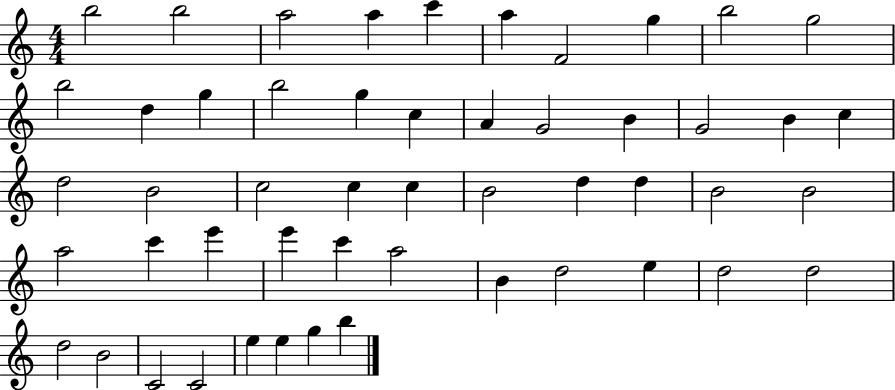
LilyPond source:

{
  \clef treble
  \numericTimeSignature
  \time 4/4
  \key c \major
  b''2 b''2 | a''2 a''4 c'''4 | a''4 f'2 g''4 | b''2 g''2 | \break b''2 d''4 g''4 | b''2 g''4 c''4 | a'4 g'2 b'4 | g'2 b'4 c''4 | \break d''2 b'2 | c''2 c''4 c''4 | b'2 d''4 d''4 | b'2 b'2 | \break a''2 c'''4 e'''4 | e'''4 c'''4 a''2 | b'4 d''2 e''4 | d''2 d''2 | \break d''2 b'2 | c'2 c'2 | e''4 e''4 g''4 b''4 | \bar "|."
}